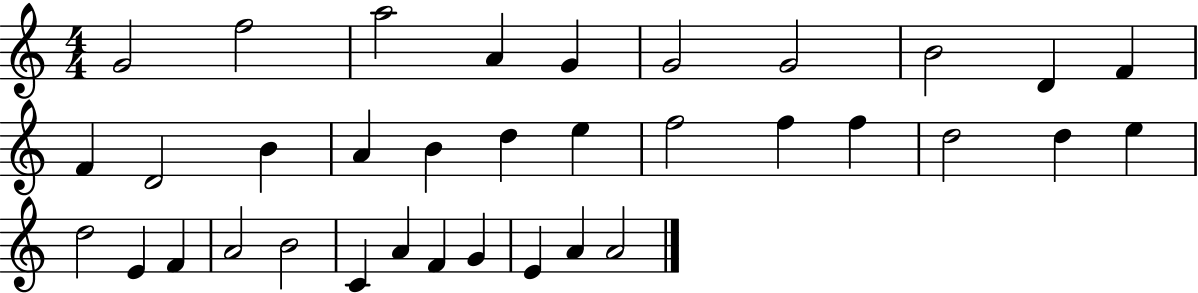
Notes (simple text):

G4/h F5/h A5/h A4/q G4/q G4/h G4/h B4/h D4/q F4/q F4/q D4/h B4/q A4/q B4/q D5/q E5/q F5/h F5/q F5/q D5/h D5/q E5/q D5/h E4/q F4/q A4/h B4/h C4/q A4/q F4/q G4/q E4/q A4/q A4/h